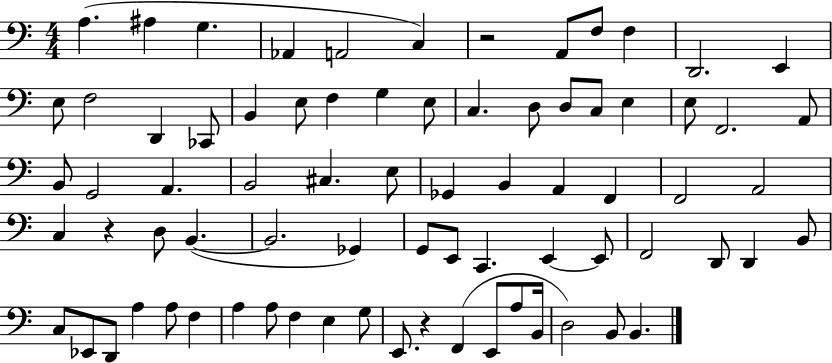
{
  \clef bass
  \numericTimeSignature
  \time 4/4
  \key c \major
  a4.( ais4 g4. | aes,4 a,2 c4) | r2 a,8 f8 f4 | d,2. e,4 | \break e8 f2 d,4 ces,8 | b,4 e8 f4 g4 e8 | c4. d8 d8 c8 e4 | e8 f,2. a,8 | \break b,8 g,2 a,4. | b,2 cis4. e8 | ges,4 b,4 a,4 f,4 | f,2 a,2 | \break c4 r4 d8 b,4.~( | b,2. ges,4) | g,8 e,8 c,4. e,4~ e,8 | f,2 d,8 d,4 b,8 | \break c8 ees,8 d,8 a4 a8 f4 | a4 a8 f4 e4 g8 | e,8. r4 f,4( e,8 a8 b,16 | d2) b,8 b,4. | \break \bar "|."
}